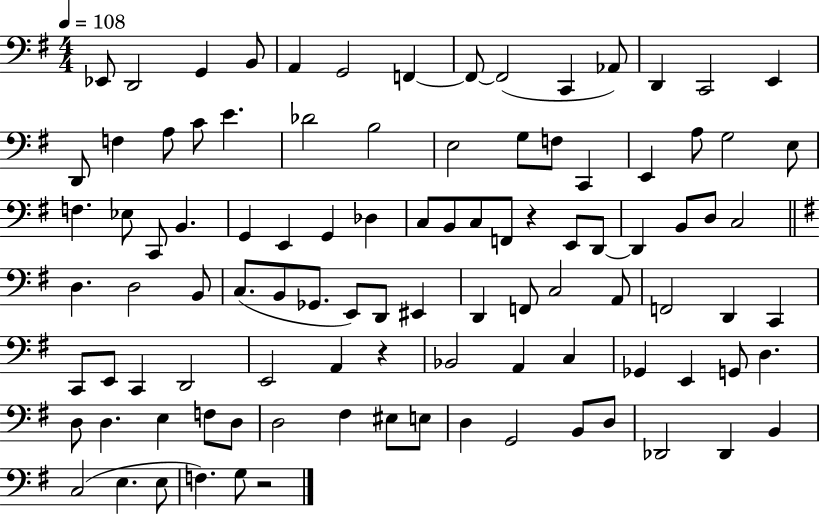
Eb2/e D2/h G2/q B2/e A2/q G2/h F2/q F2/e F2/h C2/q Ab2/e D2/q C2/h E2/q D2/e F3/q A3/e C4/e E4/q. Db4/h B3/h E3/h G3/e F3/e C2/q E2/q A3/e G3/h E3/e F3/q. Eb3/e C2/e B2/q. G2/q E2/q G2/q Db3/q C3/e B2/e C3/e F2/e R/q E2/e D2/e D2/q B2/e D3/e C3/h D3/q. D3/h B2/e C3/e. B2/e Gb2/e. E2/e D2/e E#2/q D2/q F2/e C3/h A2/e F2/h D2/q C2/q C2/e E2/e C2/q D2/h E2/h A2/q R/q Bb2/h A2/q C3/q Gb2/q E2/q G2/e D3/q. D3/e D3/q. E3/q F3/e D3/e D3/h F#3/q E#3/e E3/e D3/q G2/h B2/e D3/e Db2/h Db2/q B2/q C3/h E3/q. E3/e F3/q. G3/e R/h